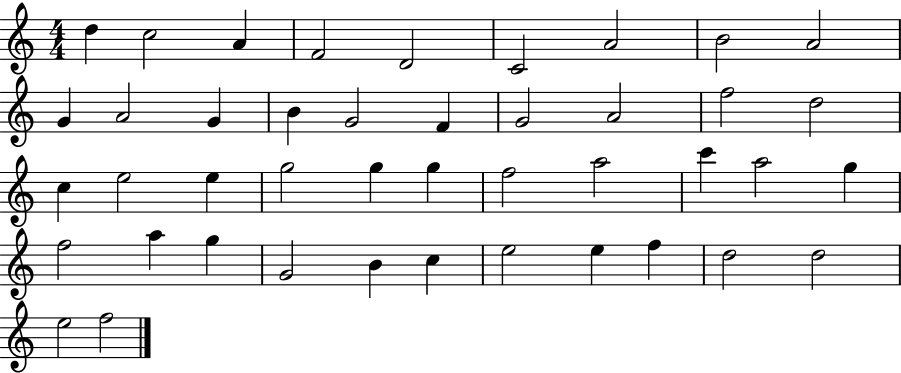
{
  \clef treble
  \numericTimeSignature
  \time 4/4
  \key c \major
  d''4 c''2 a'4 | f'2 d'2 | c'2 a'2 | b'2 a'2 | \break g'4 a'2 g'4 | b'4 g'2 f'4 | g'2 a'2 | f''2 d''2 | \break c''4 e''2 e''4 | g''2 g''4 g''4 | f''2 a''2 | c'''4 a''2 g''4 | \break f''2 a''4 g''4 | g'2 b'4 c''4 | e''2 e''4 f''4 | d''2 d''2 | \break e''2 f''2 | \bar "|."
}